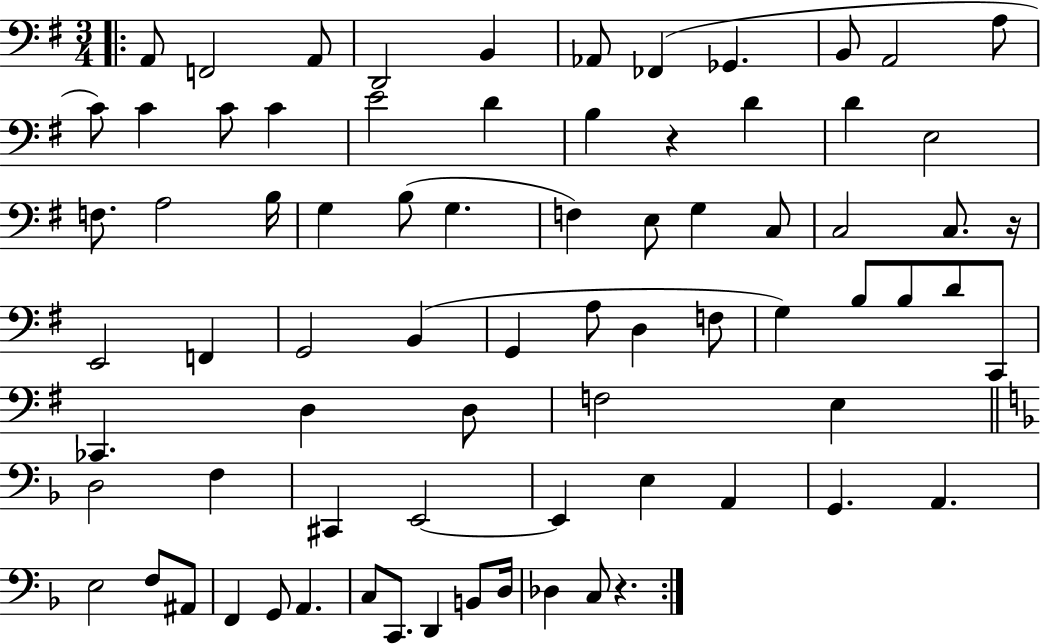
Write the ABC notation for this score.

X:1
T:
M:3/4
L:1/8
K:G clef=bass
|: A,, =F,,4 A,, | D,,4 B,,2 | _A,, (_F,,2 _G,,3 | B,, A,,4 A, |
C) C2 C C2 | E4 D2 | B,2 z2 D2 | D2 E,4 |
=F,3/2 A,4 B,/2 | G,2 (B, G,3 | =F,2) E, G,2 C, | C,4 C,3/2 z/2 |
E,,4 =F,,2 | G,,4 (B,,2 | G,,2 A, D,2 =F, | G,2) B, B, D C,, |
_C,,3 D,2 D, | =F,4 E,2 ||
K:Dm clef=bass
D,4 F,2 | ^C,,2 E,,4- | E,,2 E,2 A,,2 | G,,3 A,,3 |
E,4 F, ^A,, | F,,2 G,, A,,3 | C, C,,3/2 D,,2 =B,, D,/2 | _D,2 C, z3 :|